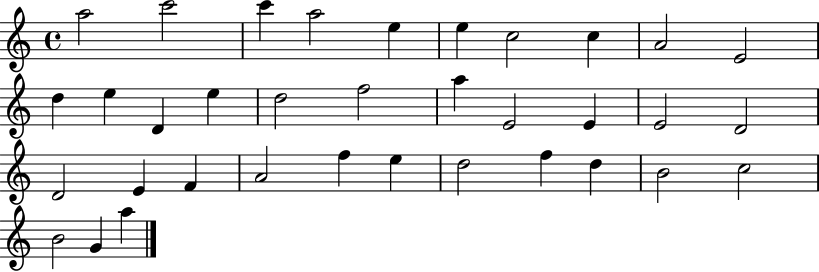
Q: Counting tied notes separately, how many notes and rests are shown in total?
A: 35